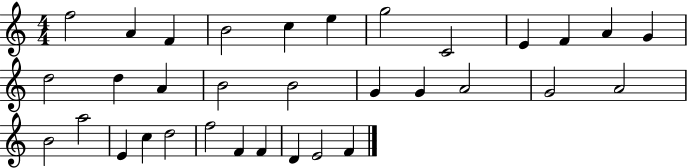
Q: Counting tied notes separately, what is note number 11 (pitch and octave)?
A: A4